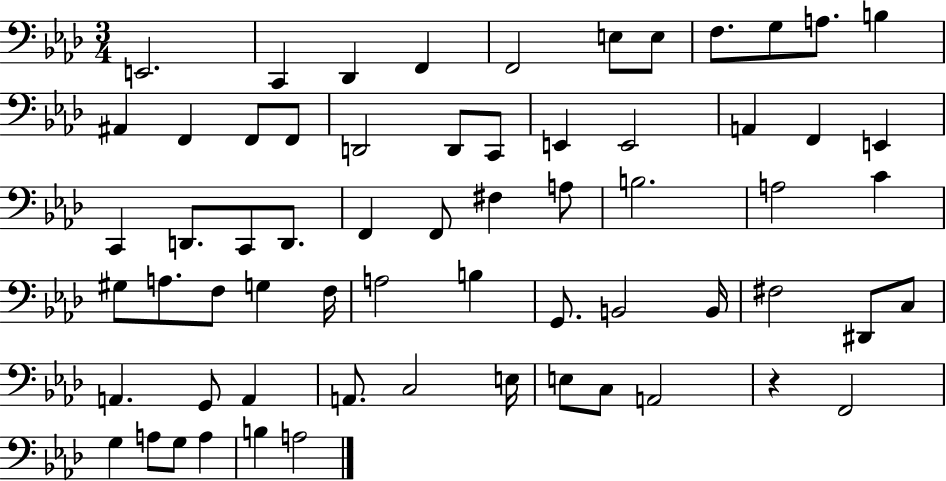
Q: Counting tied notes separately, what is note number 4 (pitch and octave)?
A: F2